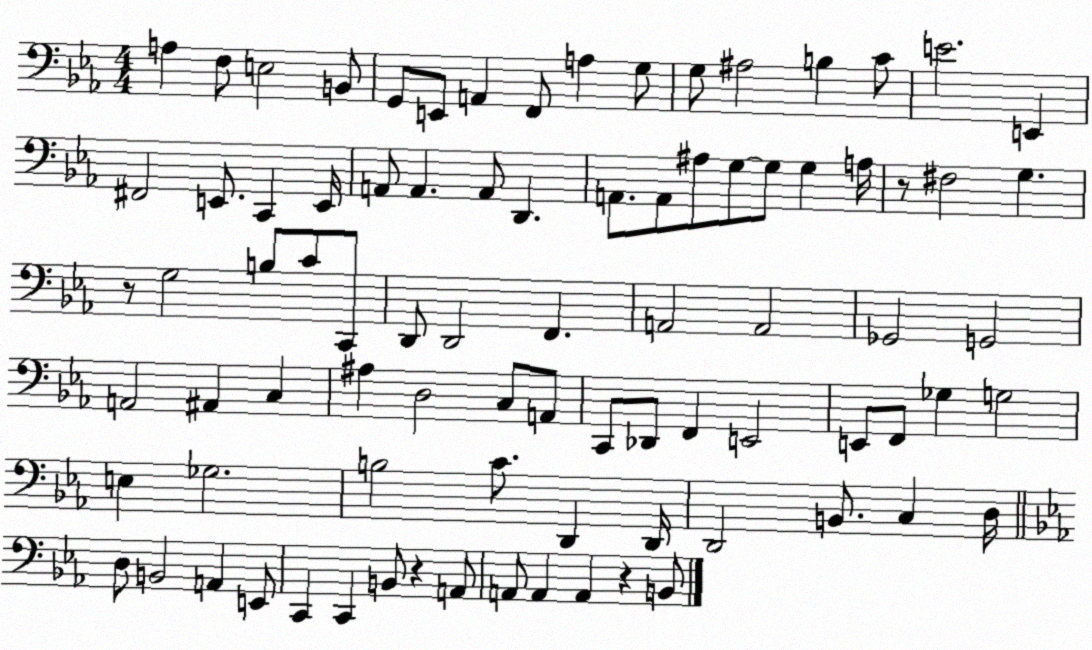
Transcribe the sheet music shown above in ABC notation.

X:1
T:
M:4/4
L:1/8
K:Eb clef=bass
=A,2 F, =E,4 =B,, | G,, =E,, =A,,2 F,, =A,2 G, | G, ^A,4 =B,2 C | =E6 =E,,2 |
^F,,4 =E,,3/2 C,,2 =E,,/2 | =A,, =A,,3 =A,, D,,3 | =A,,3/2 =A,, ^A, G,- G, G,2 =A,/2 | z ^F,4 G,3 |
z G,4 =B, C C,, | D,, D,,4 F,,3 | =A,,4 =A,,4 | _G,,4 =G,,4 |
=A,,4 ^A,,2 C,2 | ^A,2 D,4 C, =A,, | C,, _D,, F,,2 =E,,4 | =E,, F,, _G,2 =G,4 |
=E,2 _G,6 | =B,4 C3/2 D,,2 D,,/2 | D,,4 =B,,3/2 C,2 D,/2 ||
K:Eb clef=bass
D, =B,,4 =A,,2 =E,, | C,,2 C,,2 =B,, z2 =A,, | =A,, =A,,2 =A,,2 z2 =B,, |]